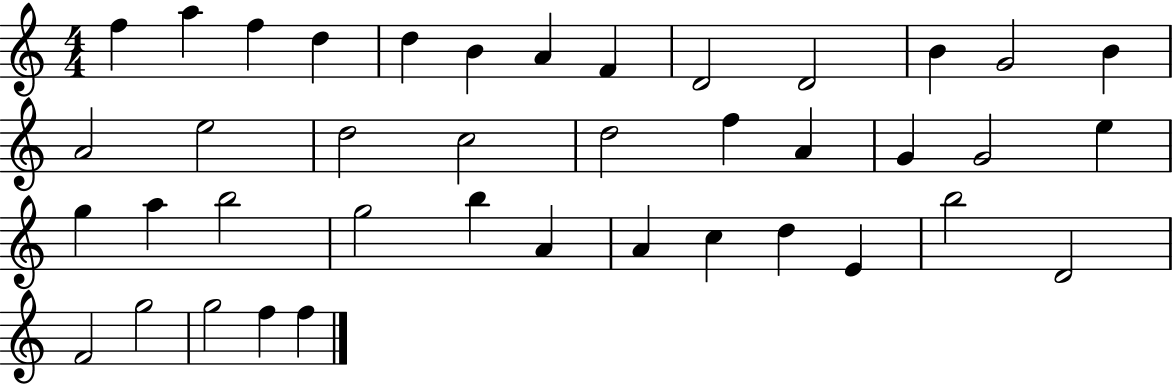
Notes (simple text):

F5/q A5/q F5/q D5/q D5/q B4/q A4/q F4/q D4/h D4/h B4/q G4/h B4/q A4/h E5/h D5/h C5/h D5/h F5/q A4/q G4/q G4/h E5/q G5/q A5/q B5/h G5/h B5/q A4/q A4/q C5/q D5/q E4/q B5/h D4/h F4/h G5/h G5/h F5/q F5/q